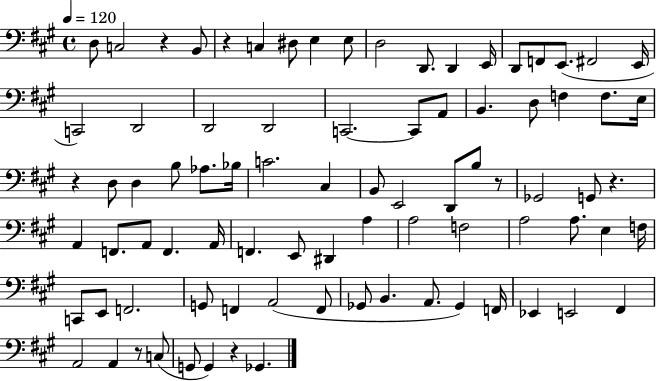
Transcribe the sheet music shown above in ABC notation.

X:1
T:
M:C
L:1/8
Q:1/4=120
K:A clef=bass
D, =C,4 z2 B,, | z2 =C,2 ^D, E,2 E, | D,4 D,,3/2 D,,2 E,,/2 | D,, =F,, (E,,3/2 ^F,,4 E,,/2 |
=C,,4) D,,4 | D,,4 D,,4 | =C,,6- =C,, A,, | B,,3 D, =F,2 =F,3/2 E,/2 |
z2 D, D,2 B, _A,3/2 _B,/2 | =C6 ^C,2 | B,, E,,4 D,, B, z | _G,,4 =G,, z3 |
A,,2 =F,,3/2 A,, =F,,3 A,,/2 | =F,,3 E,, ^D,,2 A,2 | A,4 =F,4 | A,4 A,3/2 E,2 =F,/2 |
=C,, E,, =F,,6 | =G,, =F,,2 (A,,4 =F,, | _G,, B,,3 A,,3/2 _G,,2) =F,,/2 | _E,,2 =E,,4 F,,2 |
A,,4 A,,2 z (=C, | =G,, =G,,2) z2 _G,,3 |]